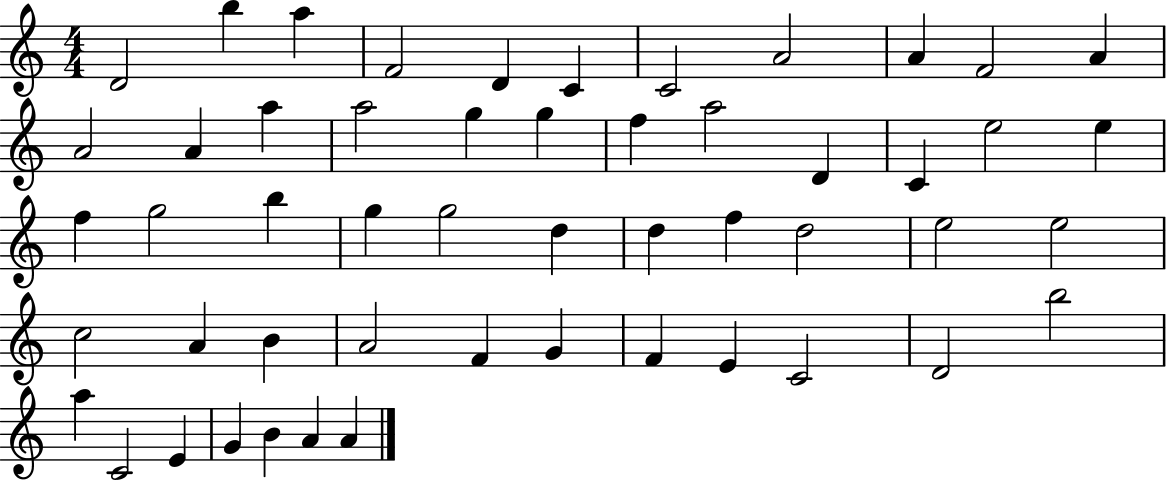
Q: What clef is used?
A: treble